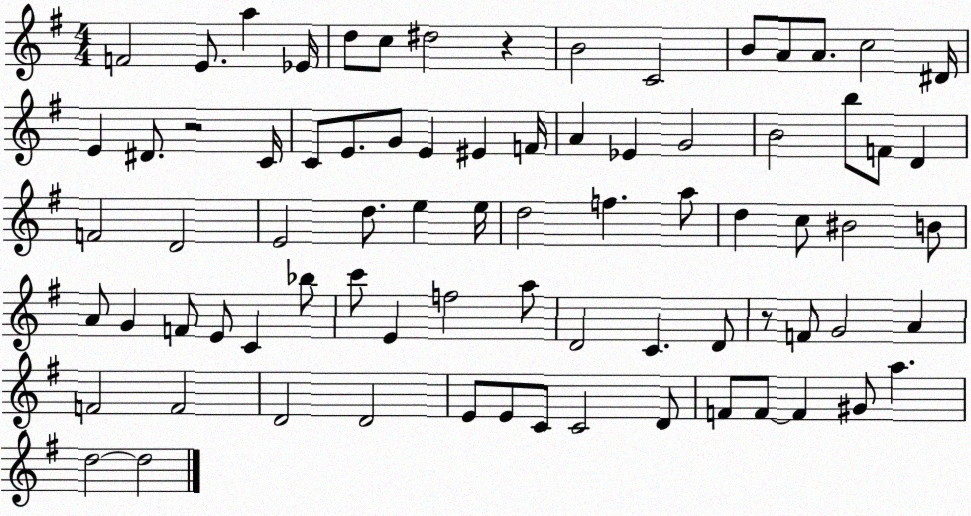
X:1
T:
M:4/4
L:1/8
K:G
=F4 E3/2 a2 _E/2 | d c ^d4 z2 | B4 C4 | B A A3/2 c4 ^D/2 |
E2 ^D3/2 z4 C/2 | C E3/2 G E2 ^E2 =F/2 | A2 _E2 G4 | B4 b =F D2 |
=F4 D4 | E4 d3/2 e2 e/2 | d4 =f3 a | d2 c ^B4 =B |
A G2 =F E C2 _b | c' E2 =f4 a | D4 C3 D | z =F G4 A2 |
=F4 =F4 | D4 D4 | E E C C4 D | =F =F- =F2 ^G a3 |
d4- d4 |]